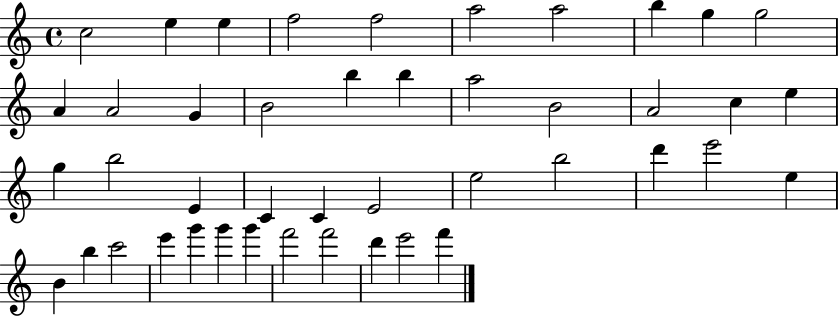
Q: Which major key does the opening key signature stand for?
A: C major